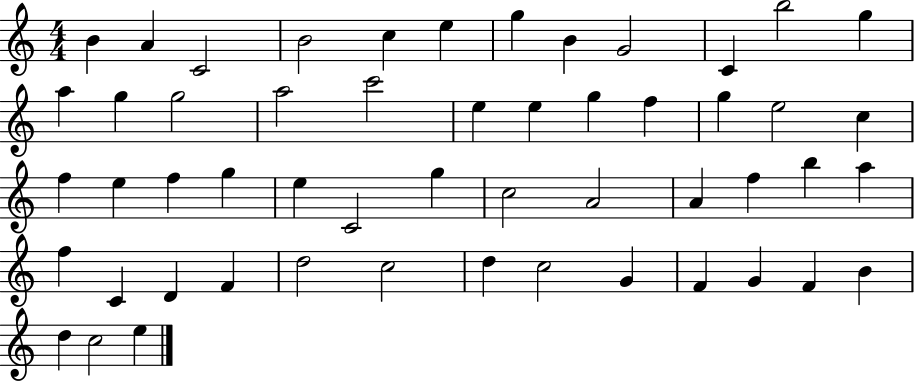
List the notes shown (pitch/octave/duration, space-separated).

B4/q A4/q C4/h B4/h C5/q E5/q G5/q B4/q G4/h C4/q B5/h G5/q A5/q G5/q G5/h A5/h C6/h E5/q E5/q G5/q F5/q G5/q E5/h C5/q F5/q E5/q F5/q G5/q E5/q C4/h G5/q C5/h A4/h A4/q F5/q B5/q A5/q F5/q C4/q D4/q F4/q D5/h C5/h D5/q C5/h G4/q F4/q G4/q F4/q B4/q D5/q C5/h E5/q